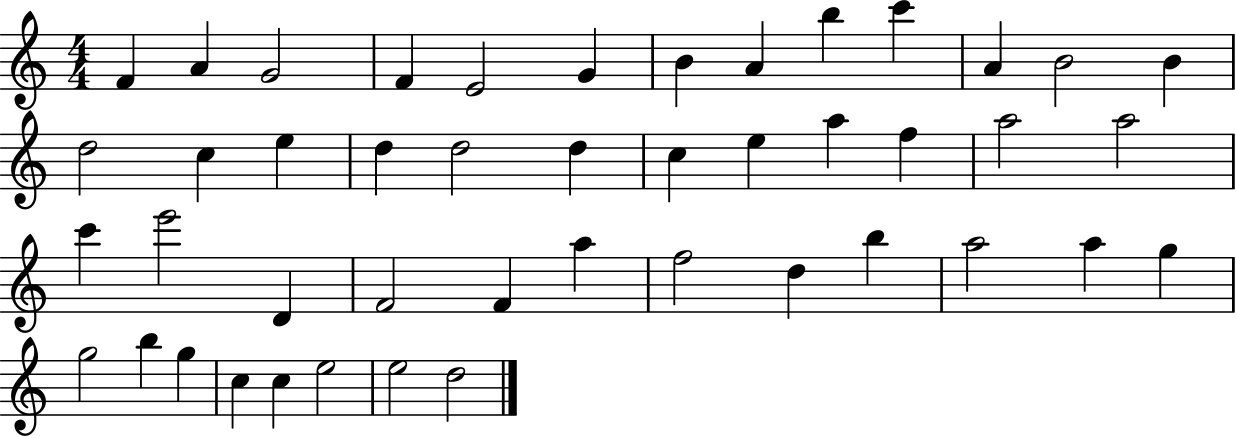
{
  \clef treble
  \numericTimeSignature
  \time 4/4
  \key c \major
  f'4 a'4 g'2 | f'4 e'2 g'4 | b'4 a'4 b''4 c'''4 | a'4 b'2 b'4 | \break d''2 c''4 e''4 | d''4 d''2 d''4 | c''4 e''4 a''4 f''4 | a''2 a''2 | \break c'''4 e'''2 d'4 | f'2 f'4 a''4 | f''2 d''4 b''4 | a''2 a''4 g''4 | \break g''2 b''4 g''4 | c''4 c''4 e''2 | e''2 d''2 | \bar "|."
}